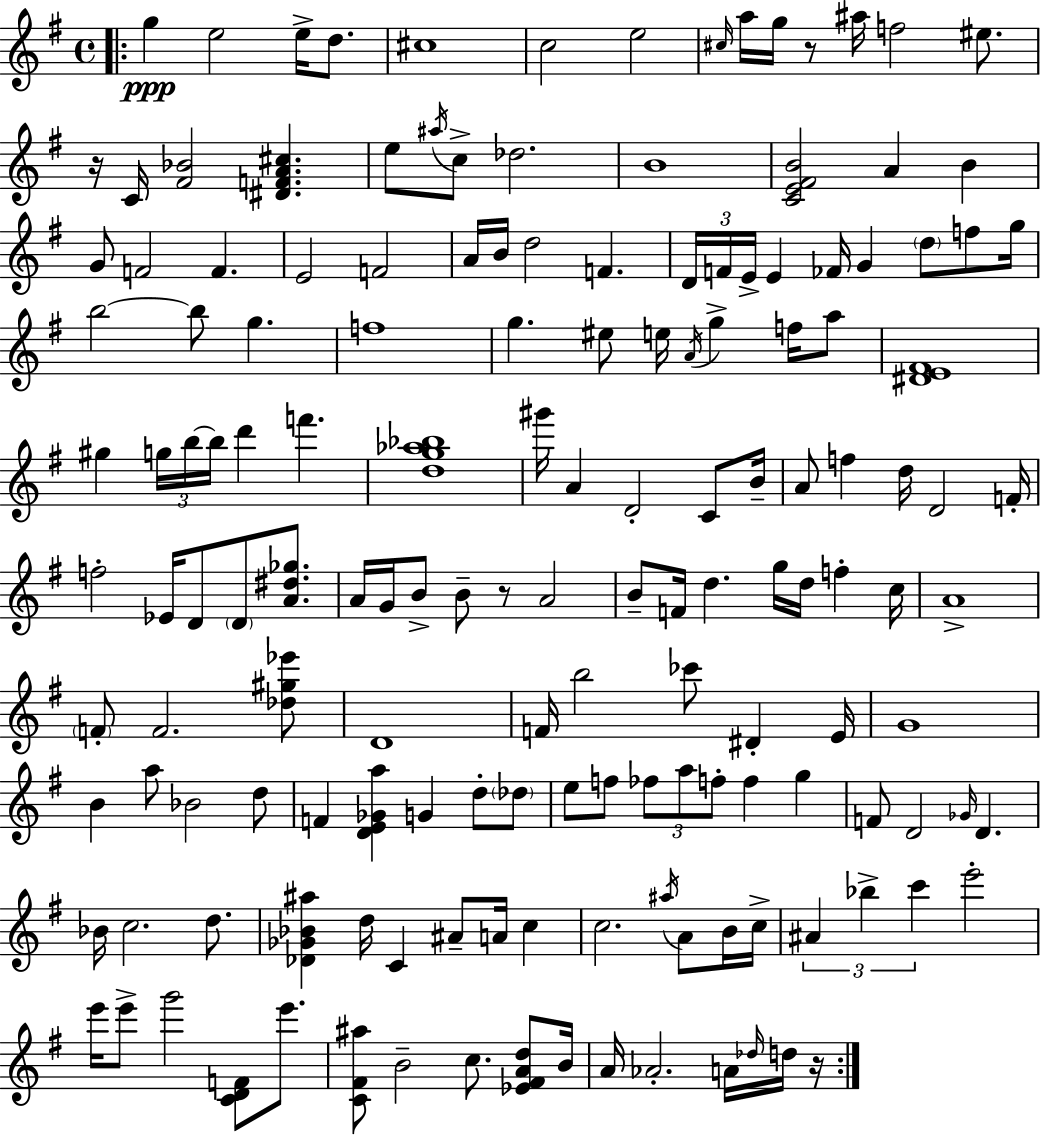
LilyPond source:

{
  \clef treble
  \time 4/4
  \defaultTimeSignature
  \key g \major
  \repeat volta 2 { \bar ".|:" g''4\ppp e''2 e''16-> d''8. | cis''1 | c''2 e''2 | \grace { cis''16 } a''16 g''16 r8 ais''16 f''2 eis''8. | \break r16 c'16 <fis' bes'>2 <dis' f' a' cis''>4. | e''8 \acciaccatura { ais''16 } c''8-> des''2. | b'1 | <c' e' fis' b'>2 a'4 b'4 | \break g'8 f'2 f'4. | e'2 f'2 | a'16 b'16 d''2 f'4. | \tuplet 3/2 { d'16 f'16 e'16-> } e'4 fes'16 g'4 \parenthesize d''8 f''8 g''16 | \break b''2~ b''8 g''4. | f''1 | g''4. eis''8 e''16 \acciaccatura { a'16 } g''4-> f''16 a''8 | <dis' e' fis'>1 | \break gis''4 \tuplet 3/2 { g''16 b''16~ b''16 } d'''4 f'''4. | <d'' g'' aes'' bes''>1 | gis'''16 a'4 d'2-. c'8 b'16-- | a'8 f''4 d''16 d'2 f'16-. | \break f''2-. ees'16 d'8 \parenthesize d'8 <a' dis'' ges''>8. | a'16 g'16 b'8-> b'8-- r8 a'2 | b'8-- f'16 d''4. g''16 d''16 f''4-. c''16 | a'1-> | \break \parenthesize f'8-. f'2. <des'' gis'' ees'''>8 | d'1 | f'16 b''2 ces'''8 dis'4-. e'16 | g'1 | \break b'4 a''8 bes'2 d''8 | f'4 <d' e' ges' a''>4 g'4 d''8-. \parenthesize des''8 | e''8 f''8 \tuplet 3/2 { fes''8 a''8 f''8-. } f''4 g''4 | f'8 d'2 \grace { ges'16 } d'4. | \break bes'16 c''2. d''8. | <des' ges' bes' ais''>4 d''16 c'4 ais'8-- a'16 c''4 | c''2. \acciaccatura { ais''16 } a'8 b'16 c''16-> | \tuplet 3/2 { ais'4 bes''4-> c'''4 } e'''2-. | \break e'''16 e'''8-> g'''2 <c' d' f'>8 e'''8. | <c' fis' ais''>8 b'2-- c''8. <ees' fis' a' d''>8 b'16 | a'16 aes'2.-. a'16 \grace { des''16 } d''16 r16 | }
}